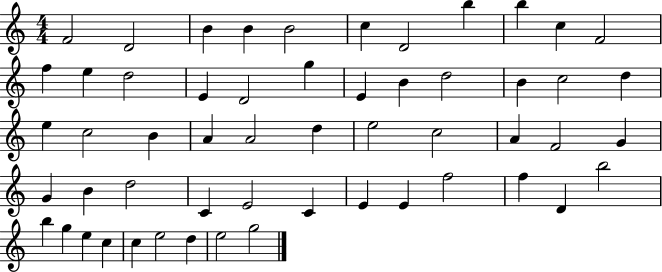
{
  \clef treble
  \numericTimeSignature
  \time 4/4
  \key c \major
  f'2 d'2 | b'4 b'4 b'2 | c''4 d'2 b''4 | b''4 c''4 f'2 | \break f''4 e''4 d''2 | e'4 d'2 g''4 | e'4 b'4 d''2 | b'4 c''2 d''4 | \break e''4 c''2 b'4 | a'4 a'2 d''4 | e''2 c''2 | a'4 f'2 g'4 | \break g'4 b'4 d''2 | c'4 e'2 c'4 | e'4 e'4 f''2 | f''4 d'4 b''2 | \break b''4 g''4 e''4 c''4 | c''4 e''2 d''4 | e''2 g''2 | \bar "|."
}